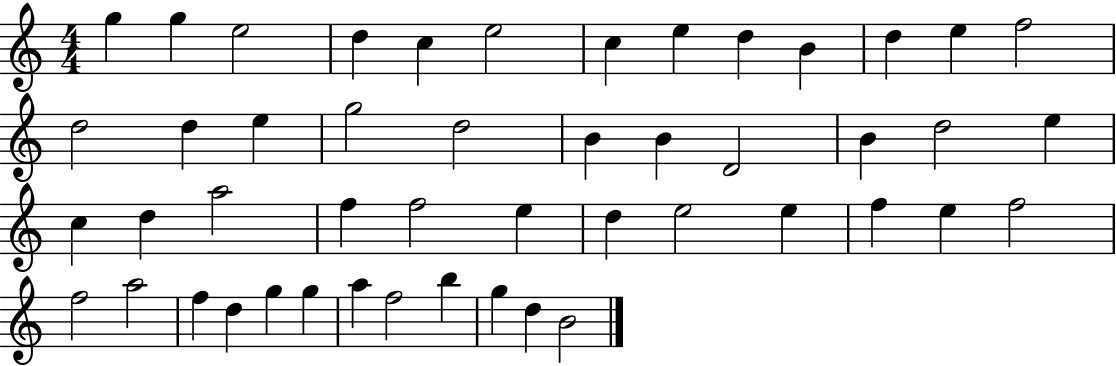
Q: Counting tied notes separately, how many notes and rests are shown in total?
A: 48